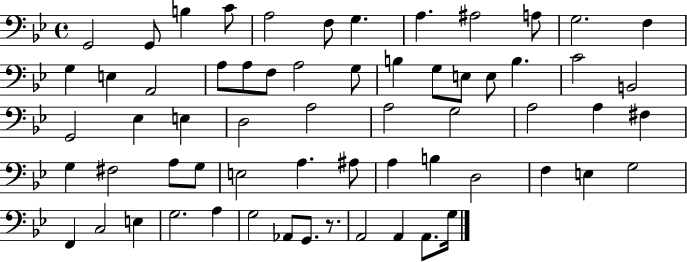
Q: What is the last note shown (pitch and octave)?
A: G3